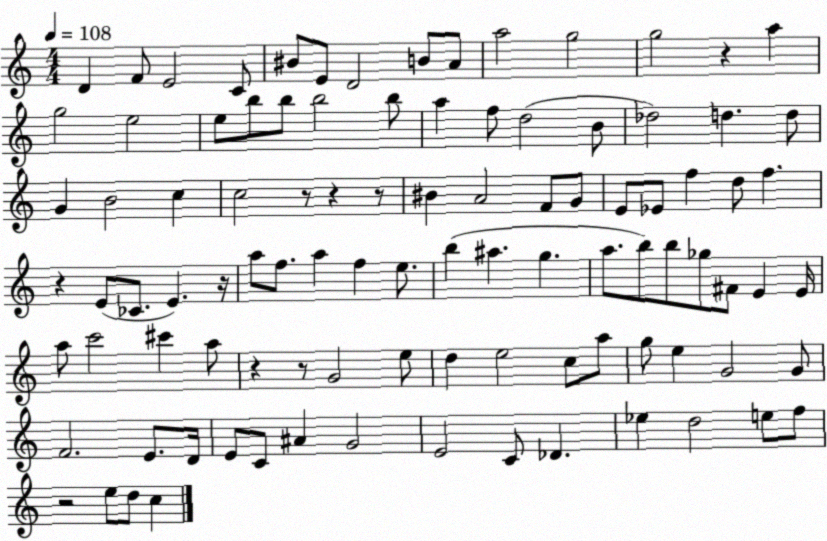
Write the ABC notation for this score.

X:1
T:
M:4/4
L:1/8
Q:1/4=108
K:C
D2 F E4 C | ^B E D4 =B A | a4 g4 | g4 z2 a2 |
g4 e4 | e b b b4 b | a2 f (d4 B | _d4) =d3 =d |
G2 B4 c2 | c4 z z2 z | ^B2 A4 F G | E _E f2 d f3 |
z2 (E _C3/2 E3) z/2 | a f3/2 a2 f2 e3/2 | (b2 ^a3 g3 | a3/2 b) b _g ^F E2 E/2 |
a c'4 ^c'2 a | z2 z G4 e | d2 e4 c a | g e2 G4 G |
F6 E3/2 D/2 | E C ^A2 G4 | E4 C _D3 | _e2 d4 =e f |
z4 e d c2 |]